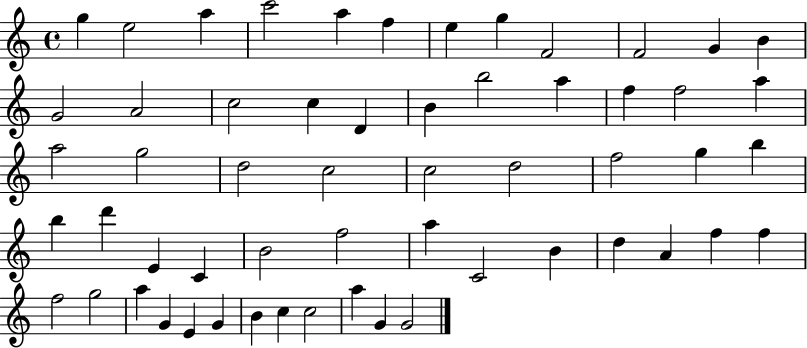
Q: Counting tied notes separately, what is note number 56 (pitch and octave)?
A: G4